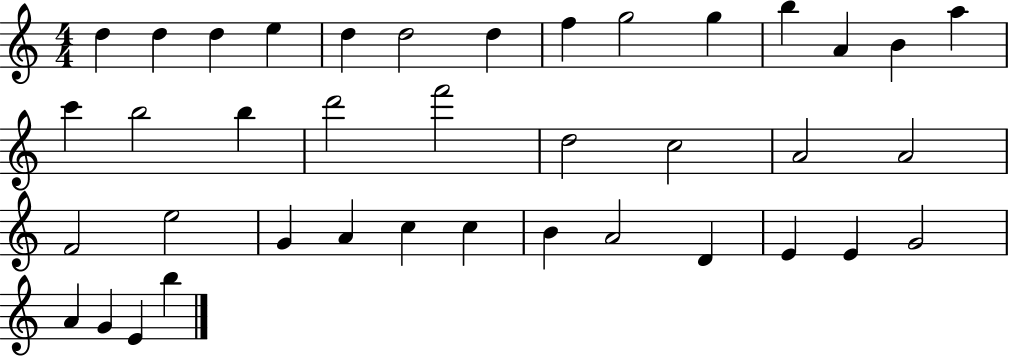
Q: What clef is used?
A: treble